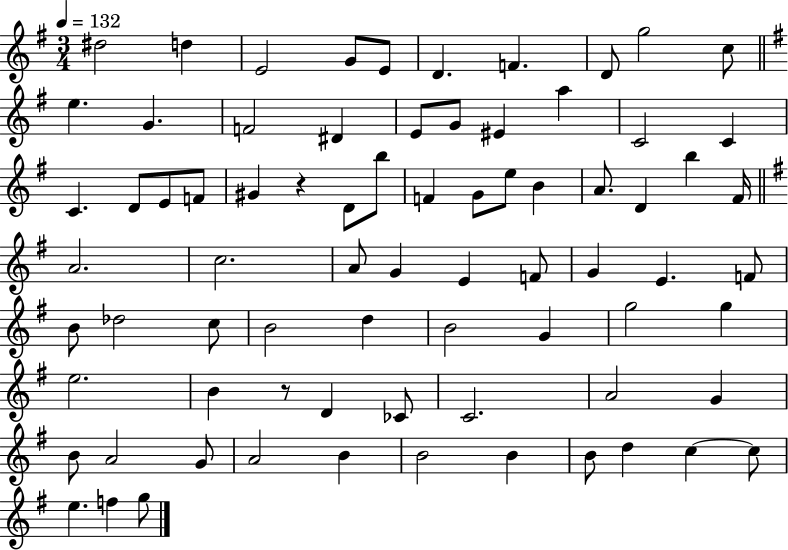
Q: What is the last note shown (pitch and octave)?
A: G5